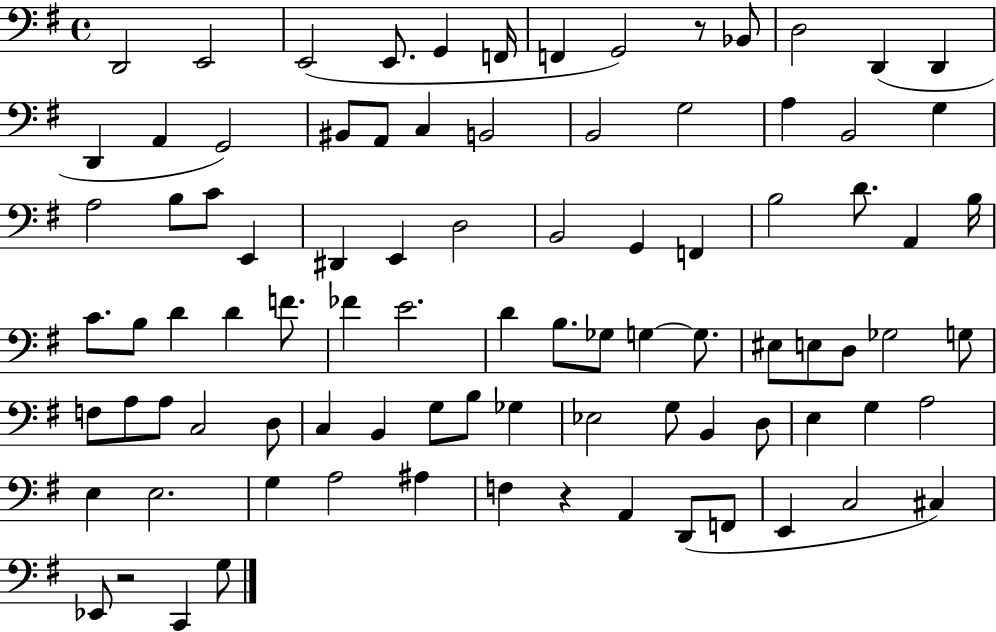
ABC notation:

X:1
T:
M:C
L:1/8
K:G clef=bass
D,,4 E,,4 | (E,,4 E,,3/2 G,,2 =F,,/2 | =F,,2 G,,4) z _B,, | D,4 (D,,2 D,,2 |
D,,2 A,,2 G,,4) | ^B,, A,, C,2 =B,,4 | B,,4 G,4 | A,2 B,,4 G,2 |
A,4 B, C E,,2 | ^D,,2 E,,2 =D,4 | B,,4 G,,2 =F,,2 | B,4 D3/2 A,,2 B,/2 |
C3/2 B, D2 D2 =F3/2 | _F2 E6 | D2 B,3/2 _G, =G,2- =G,3/2 | ^E, =E, D, _G,4 =G, |
=F, A, A, C,4 D, | C,2 B,,2 G, B, _G,2 | _E,4 G, B,,2 D, | E,2 G,2 A,4 |
E,2 E,6 | G,2 A,4 ^A,2 | =F,2 z2 A,,2 (D,, =F,, | E,,2 C,4 ^C,2) |
_E,, z4 C,,2 G, |]